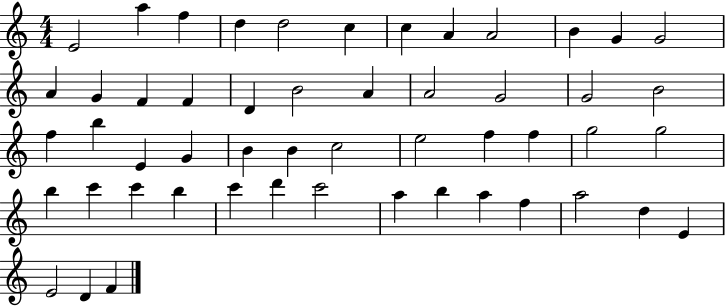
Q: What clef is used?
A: treble